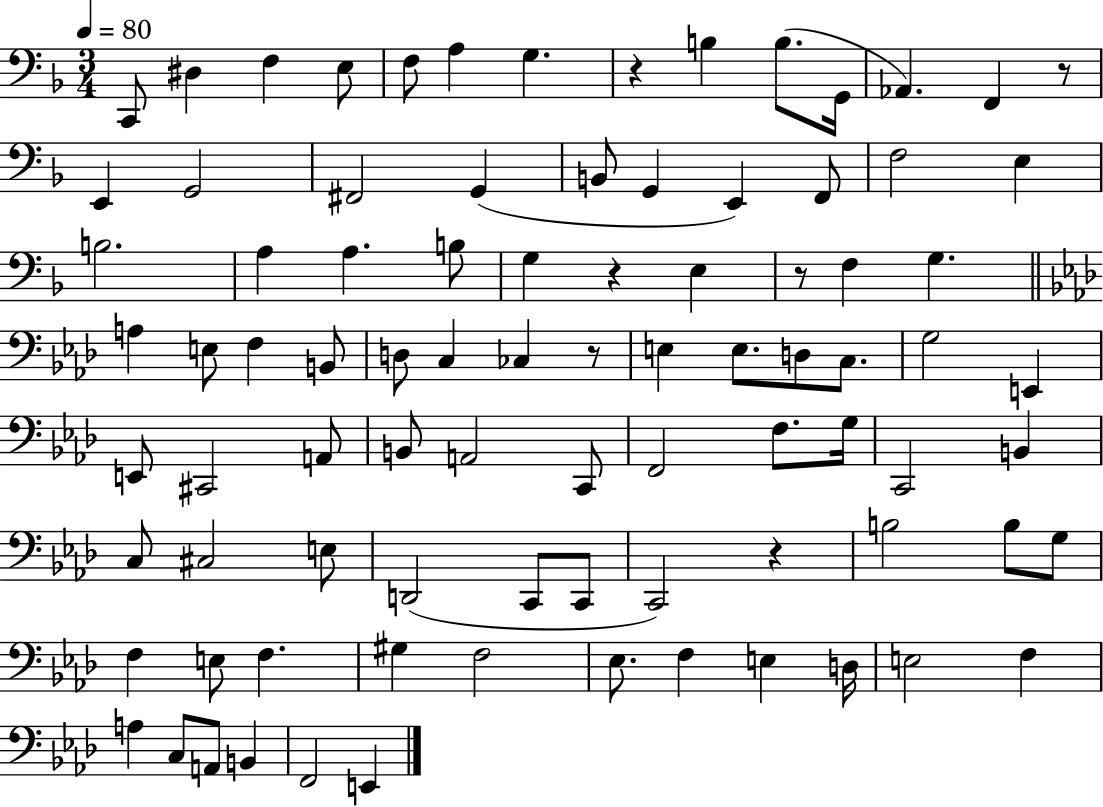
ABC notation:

X:1
T:
M:3/4
L:1/8
Q:1/4=80
K:F clef=bass
C,, ^D,2 F,2 E, | F, A,2 G,3 | z2 =B,2 (=B,3/2 G,,/2 | _A,,3) F,,2 z |
E,,2 G,,4 | ^F,,4 (G,,2 | =B,, G,,2 E,,2) F,, | F,4 E,2 |
=B,6 | A,2 A,3 =B, | G,2 z2 E,2 | z F,2 G,3 ||
K:Ab clef=bass
=A,2 =E, F,2 =B,, | =D, C,2 _C,2 z | =E,2 =E,3/2 =D, C,3/2 | G,4 =E,,2 |
=E,, ^C,,4 =A,, | =B,, =A,,4 C,, | F,,4 F,3/2 G,/2 | C,,4 =B,,2 |
C, ^C,4 =E, | (=D,,4 C,, C,, | C,,4) z2 | =B,4 =B, G, |
F,2 =E, F,3 | ^G,2 F,4 | E,3/2 F,2 =E,2 =D,/2 | =E,4 F,2 |
=A,2 C, =A,, =B,,2 | F,,4 =E,,2 |]